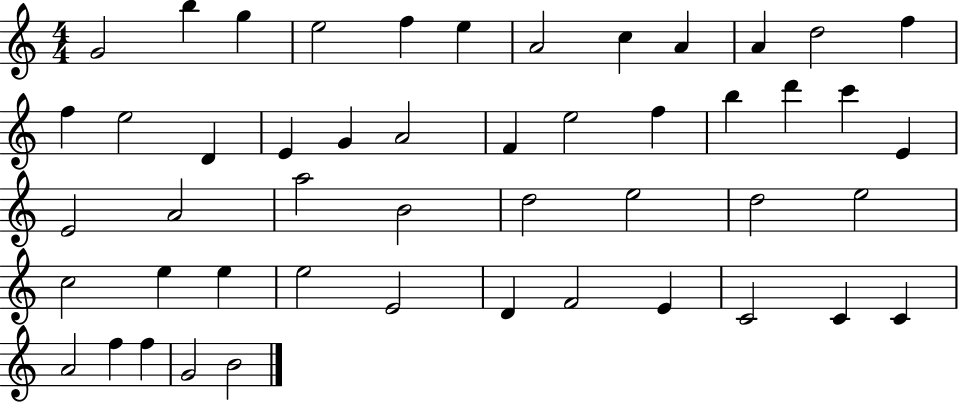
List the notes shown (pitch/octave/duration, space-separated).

G4/h B5/q G5/q E5/h F5/q E5/q A4/h C5/q A4/q A4/q D5/h F5/q F5/q E5/h D4/q E4/q G4/q A4/h F4/q E5/h F5/q B5/q D6/q C6/q E4/q E4/h A4/h A5/h B4/h D5/h E5/h D5/h E5/h C5/h E5/q E5/q E5/h E4/h D4/q F4/h E4/q C4/h C4/q C4/q A4/h F5/q F5/q G4/h B4/h